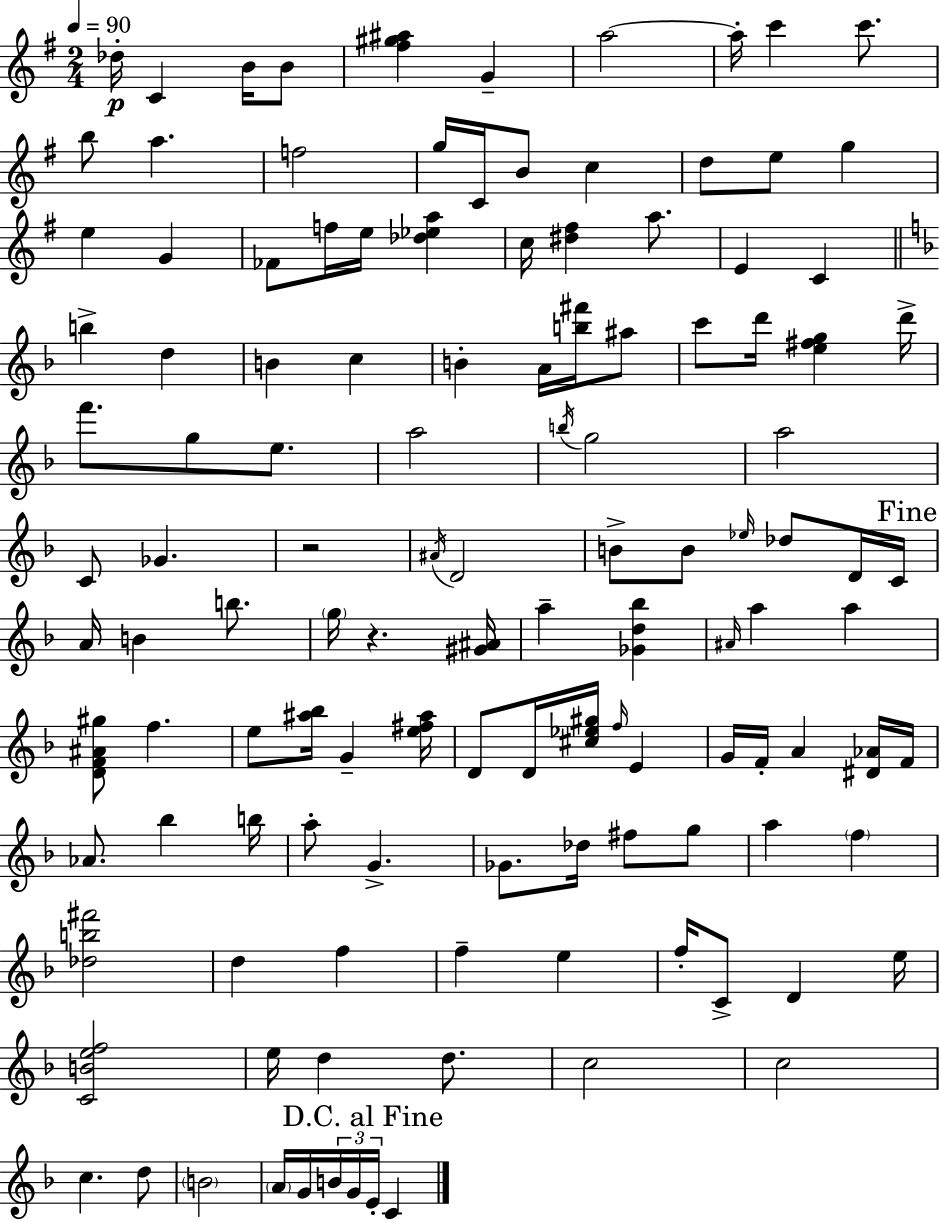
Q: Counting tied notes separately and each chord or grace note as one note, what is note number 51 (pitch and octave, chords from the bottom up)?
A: C4